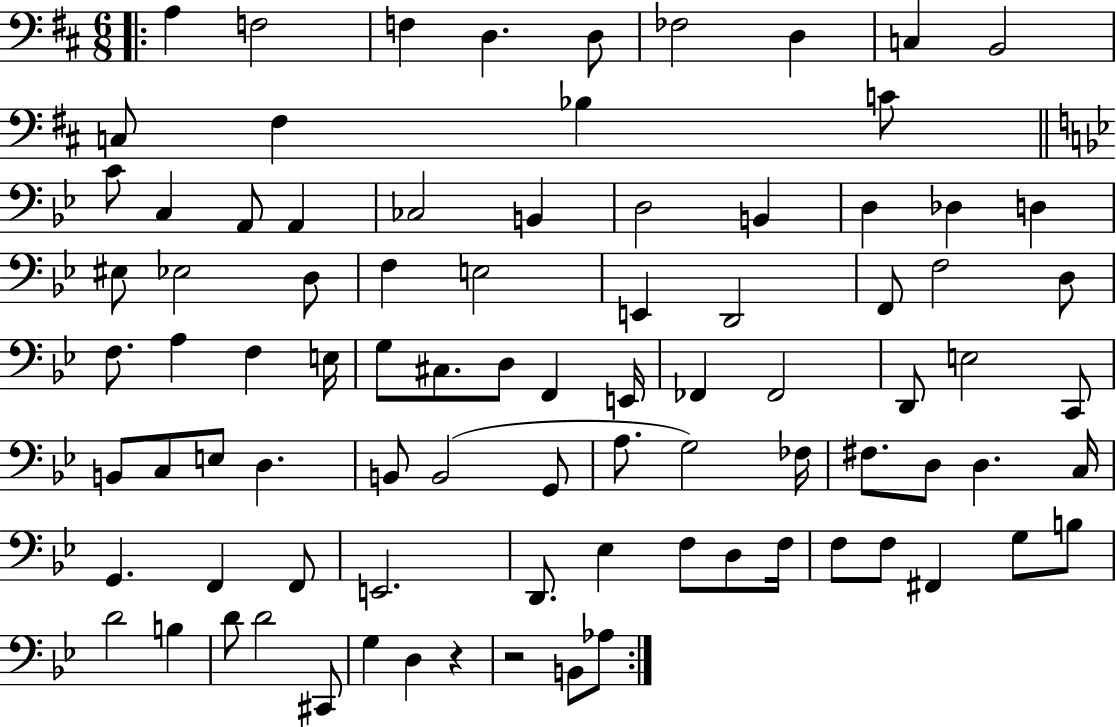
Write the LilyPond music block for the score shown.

{
  \clef bass
  \numericTimeSignature
  \time 6/8
  \key d \major
  \repeat volta 2 { \bar ".|:" a4 f2 | f4 d4. d8 | fes2 d4 | c4 b,2 | \break c8 fis4 bes4 c'8 | \bar "||" \break \key bes \major c'8 c4 a,8 a,4 | ces2 b,4 | d2 b,4 | d4 des4 d4 | \break eis8 ees2 d8 | f4 e2 | e,4 d,2 | f,8 f2 d8 | \break f8. a4 f4 e16 | g8 cis8. d8 f,4 e,16 | fes,4 fes,2 | d,8 e2 c,8 | \break b,8 c8 e8 d4. | b,8 b,2( g,8 | a8. g2) fes16 | fis8. d8 d4. c16 | \break g,4. f,4 f,8 | e,2. | d,8. ees4 f8 d8 f16 | f8 f8 fis,4 g8 b8 | \break d'2 b4 | d'8 d'2 cis,8 | g4 d4 r4 | r2 b,8 aes8 | \break }
}